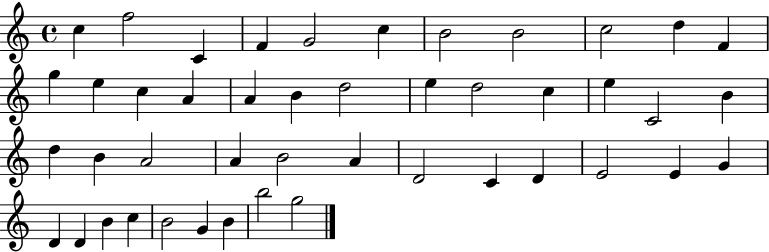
C5/q F5/h C4/q F4/q G4/h C5/q B4/h B4/h C5/h D5/q F4/q G5/q E5/q C5/q A4/q A4/q B4/q D5/h E5/q D5/h C5/q E5/q C4/h B4/q D5/q B4/q A4/h A4/q B4/h A4/q D4/h C4/q D4/q E4/h E4/q G4/q D4/q D4/q B4/q C5/q B4/h G4/q B4/q B5/h G5/h